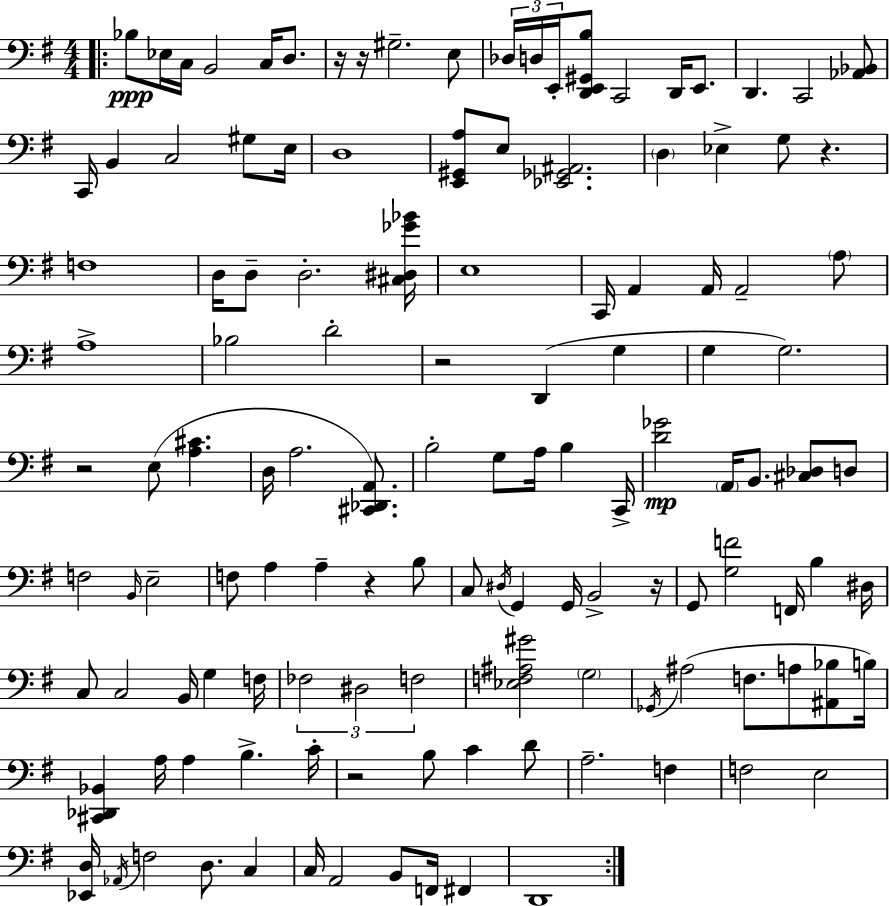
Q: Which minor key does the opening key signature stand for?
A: E minor